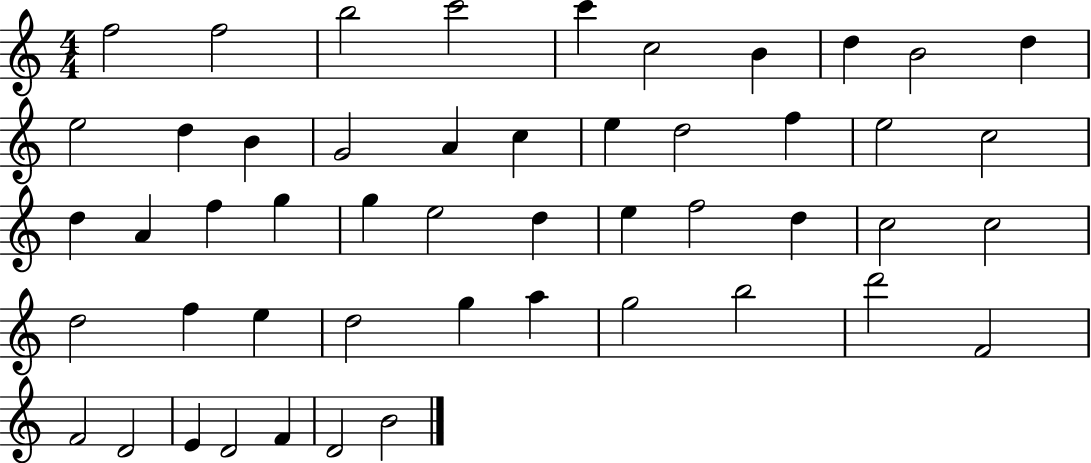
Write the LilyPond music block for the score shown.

{
  \clef treble
  \numericTimeSignature
  \time 4/4
  \key c \major
  f''2 f''2 | b''2 c'''2 | c'''4 c''2 b'4 | d''4 b'2 d''4 | \break e''2 d''4 b'4 | g'2 a'4 c''4 | e''4 d''2 f''4 | e''2 c''2 | \break d''4 a'4 f''4 g''4 | g''4 e''2 d''4 | e''4 f''2 d''4 | c''2 c''2 | \break d''2 f''4 e''4 | d''2 g''4 a''4 | g''2 b''2 | d'''2 f'2 | \break f'2 d'2 | e'4 d'2 f'4 | d'2 b'2 | \bar "|."
}